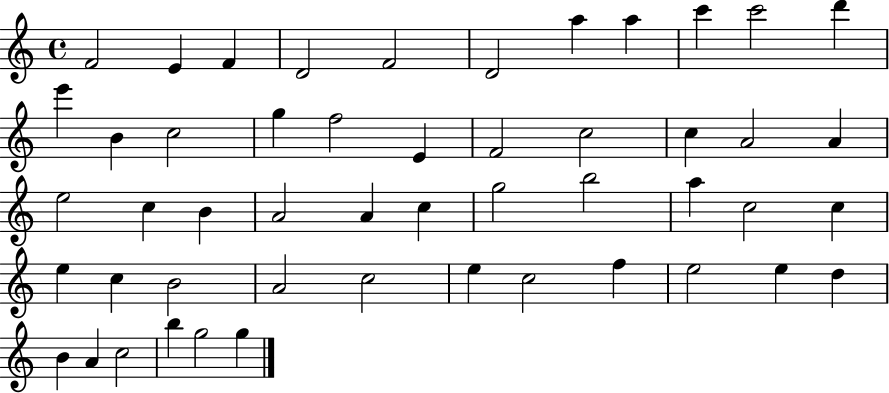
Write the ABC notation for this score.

X:1
T:
M:C
L:1/8
K:C
F4 E2 F2 | D4 F4 | D4 a2 a2 | c'2 c'4 d'2 |
e'2 B2 c4 | g2 f4 E2 | F4 c4 | c2 A4 A2 |
e4 c2 B2 | A4 A2 c2 | g4 b4 | a2 c4 c2 |
e2 c2 B4 | A4 c4 | e2 c4 f2 | e4 e2 d2 |
B2 A2 c4 | b2 g4 g2 |]